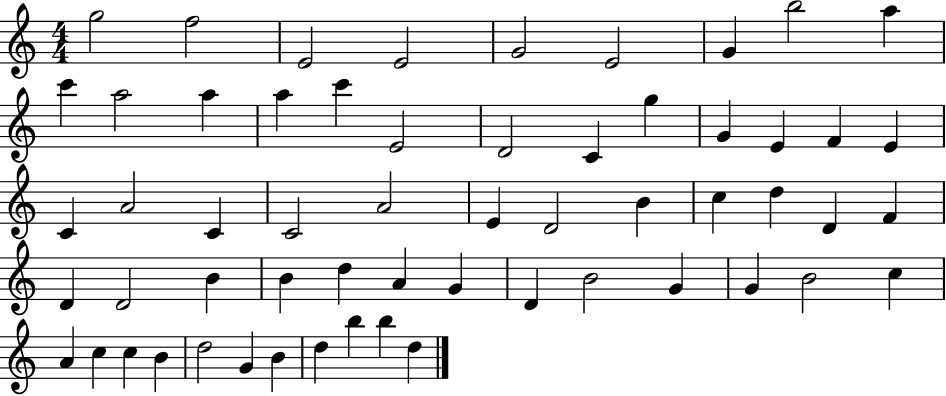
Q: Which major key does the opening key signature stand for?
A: C major